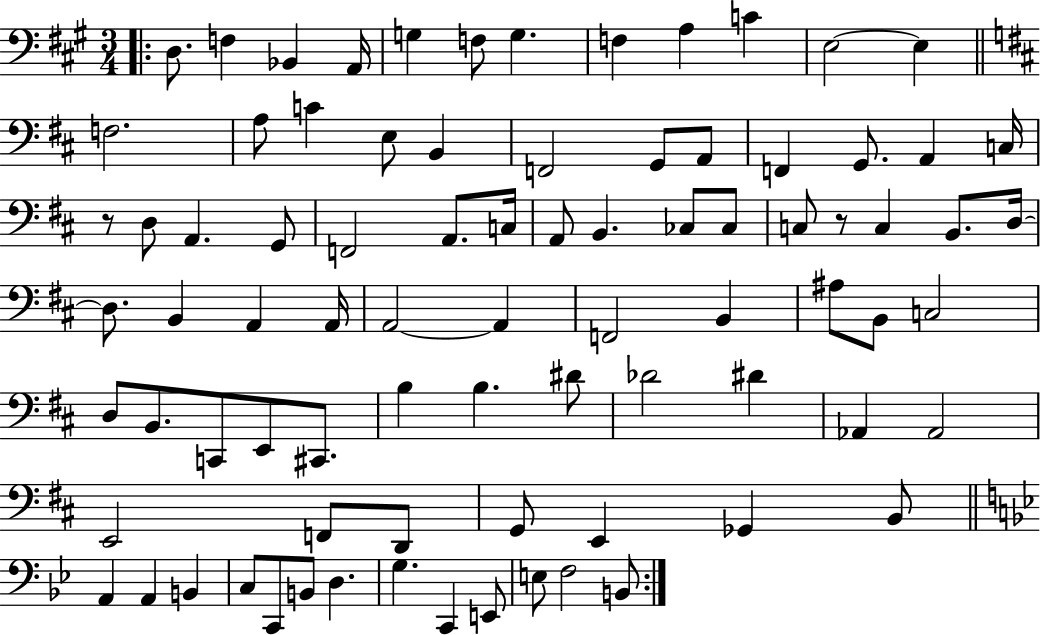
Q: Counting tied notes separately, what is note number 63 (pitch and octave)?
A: F2